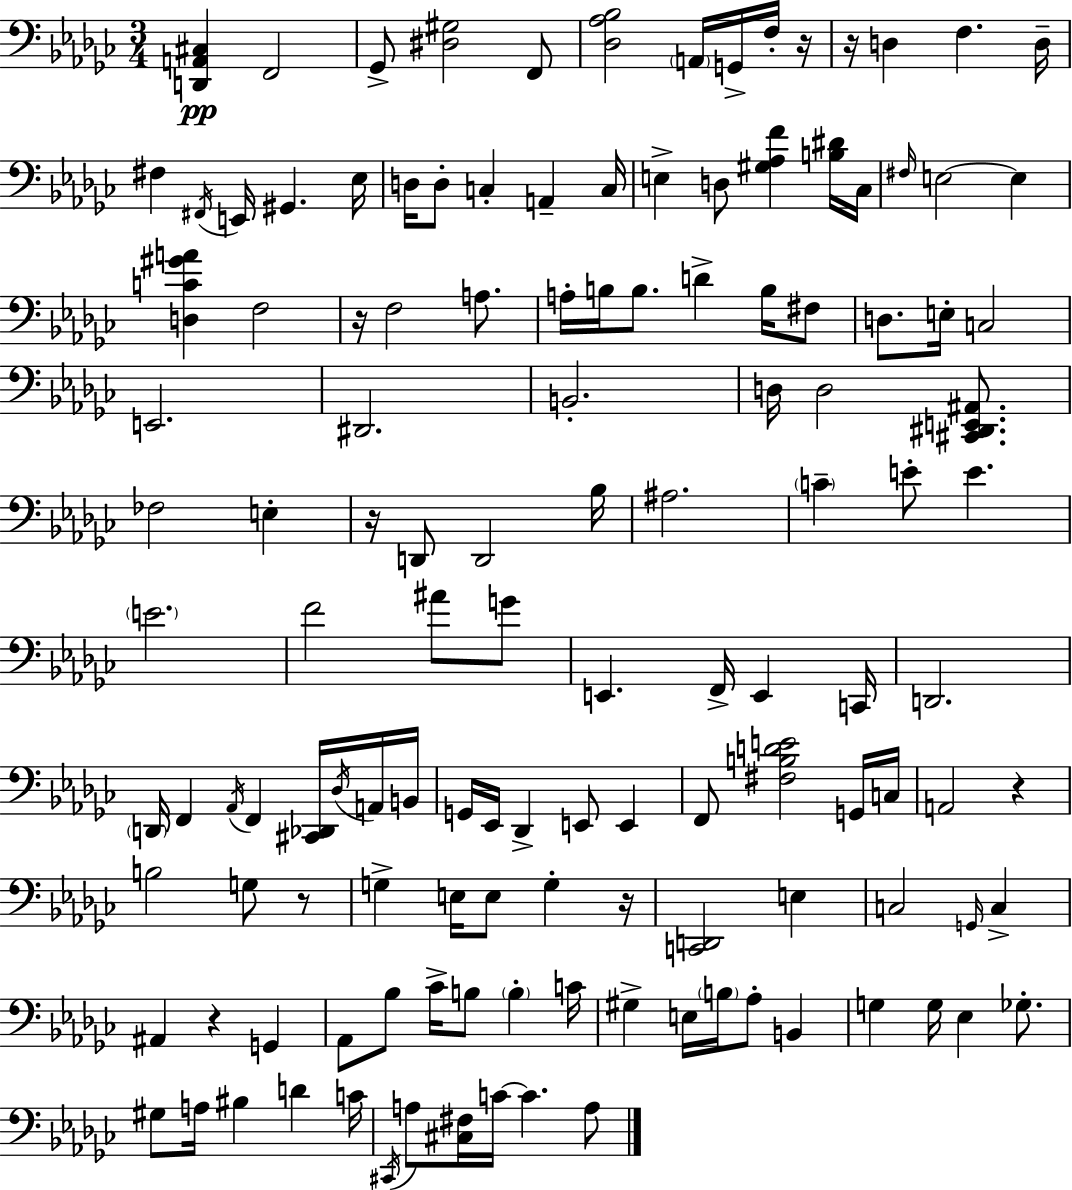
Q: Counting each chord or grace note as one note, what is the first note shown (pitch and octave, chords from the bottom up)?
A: [D2,A2,C#3]